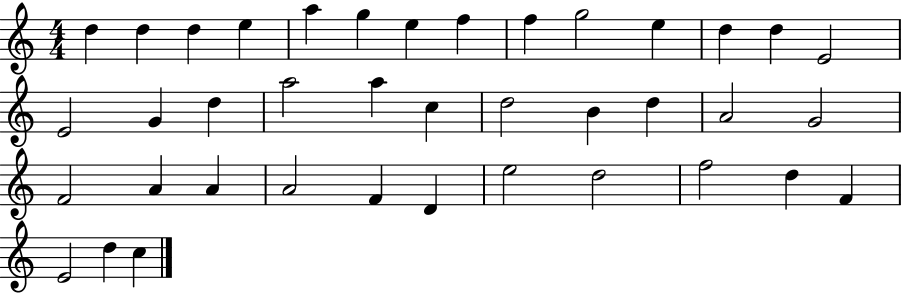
D5/q D5/q D5/q E5/q A5/q G5/q E5/q F5/q F5/q G5/h E5/q D5/q D5/q E4/h E4/h G4/q D5/q A5/h A5/q C5/q D5/h B4/q D5/q A4/h G4/h F4/h A4/q A4/q A4/h F4/q D4/q E5/h D5/h F5/h D5/q F4/q E4/h D5/q C5/q